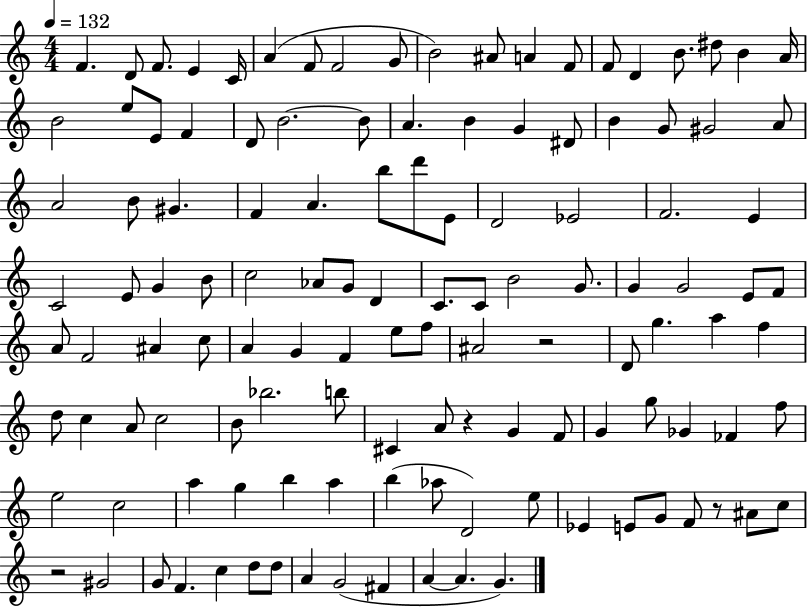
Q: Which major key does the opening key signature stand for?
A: C major